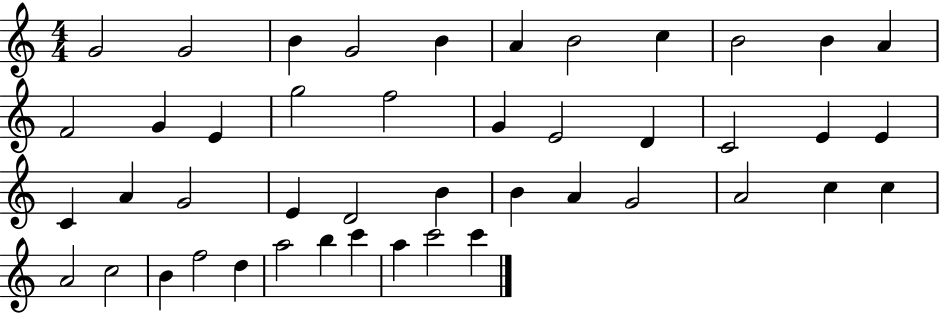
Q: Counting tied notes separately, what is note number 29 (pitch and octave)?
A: B4